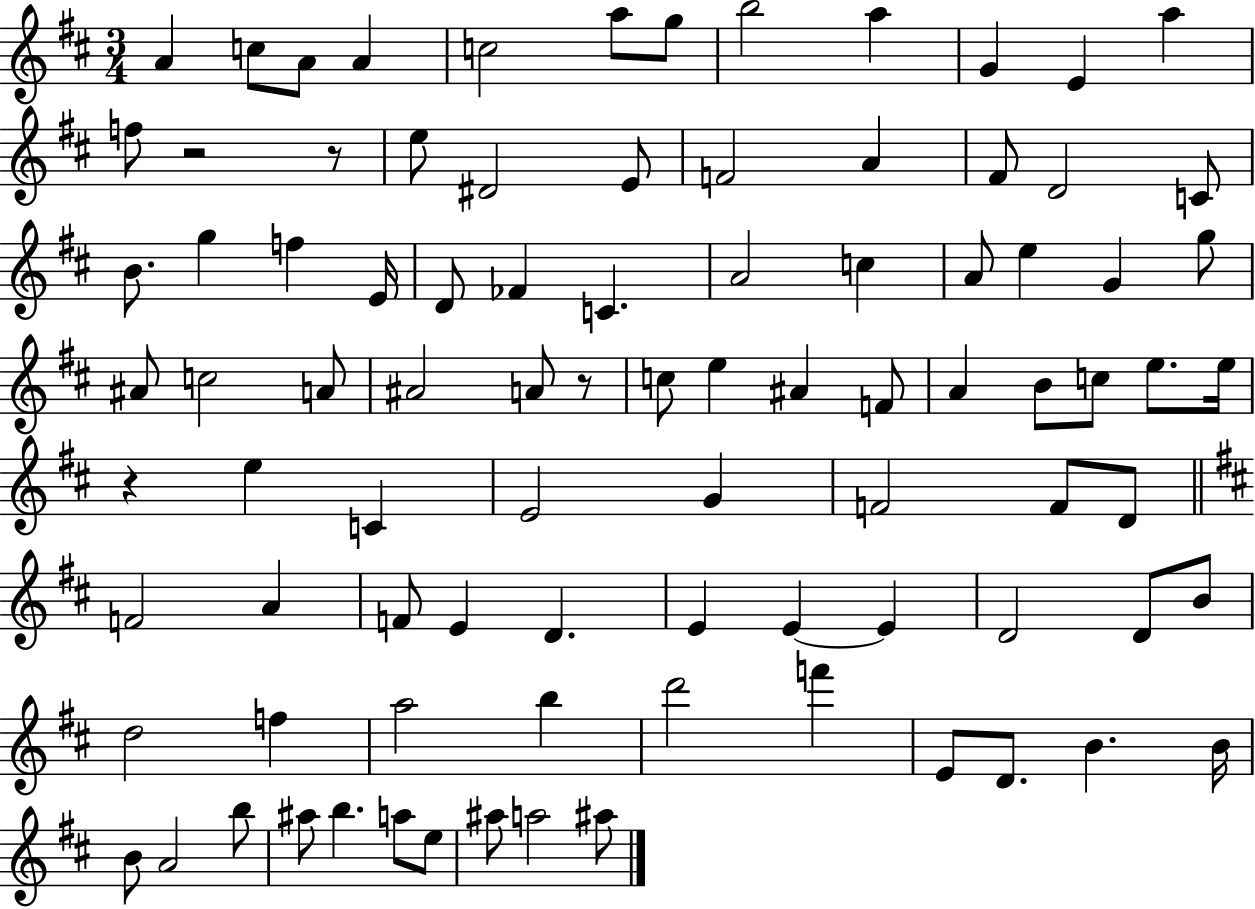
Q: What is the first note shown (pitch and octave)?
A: A4